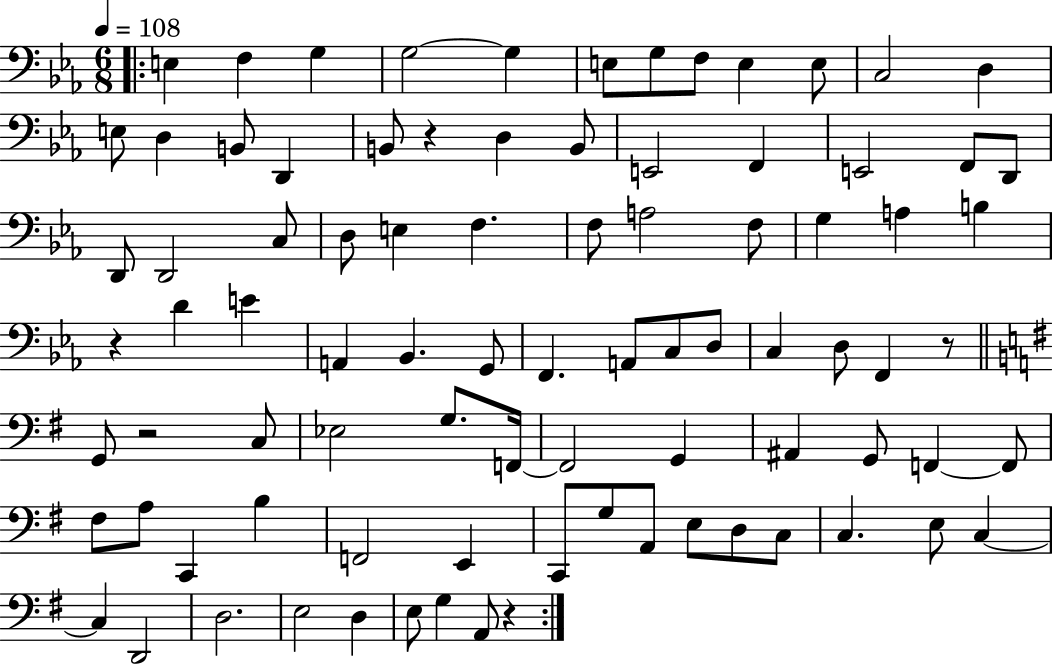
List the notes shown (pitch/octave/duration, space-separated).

E3/q F3/q G3/q G3/h G3/q E3/e G3/e F3/e E3/q E3/e C3/h D3/q E3/e D3/q B2/e D2/q B2/e R/q D3/q B2/e E2/h F2/q E2/h F2/e D2/e D2/e D2/h C3/e D3/e E3/q F3/q. F3/e A3/h F3/e G3/q A3/q B3/q R/q D4/q E4/q A2/q Bb2/q. G2/e F2/q. A2/e C3/e D3/e C3/q D3/e F2/q R/e G2/e R/h C3/e Eb3/h G3/e. F2/s F2/h G2/q A#2/q G2/e F2/q F2/e F#3/e A3/e C2/q B3/q F2/h E2/q C2/e G3/e A2/e E3/e D3/e C3/e C3/q. E3/e C3/q C3/q D2/h D3/h. E3/h D3/q E3/e G3/q A2/e R/q